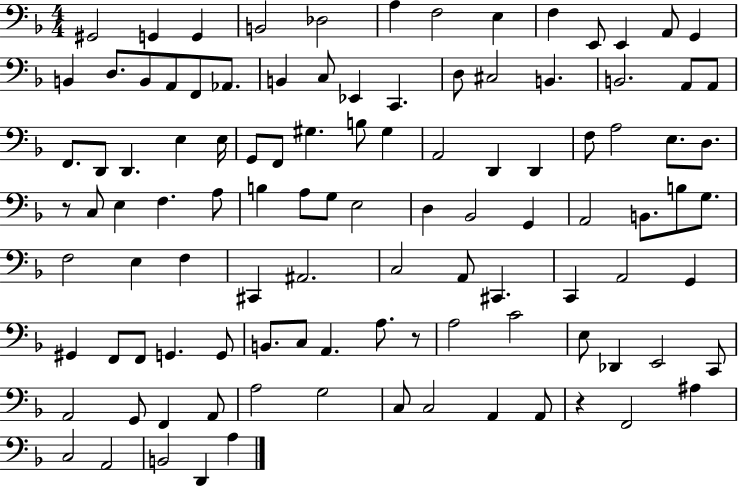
G#2/h G2/q G2/q B2/h Db3/h A3/q F3/h E3/q F3/q E2/e E2/q A2/e G2/q B2/q D3/e. B2/e A2/e F2/e Ab2/e. B2/q C3/e Eb2/q C2/q. D3/e C#3/h B2/q. B2/h. A2/e A2/e F2/e. D2/e D2/q. E3/q E3/s G2/e F2/e G#3/q. B3/e G#3/q A2/h D2/q D2/q F3/e A3/h E3/e. D3/e. R/e C3/e E3/q F3/q. A3/e B3/q A3/e G3/e E3/h D3/q Bb2/h G2/q A2/h B2/e. B3/e G3/e. F3/h E3/q F3/q C#2/q A#2/h. C3/h A2/e C#2/q. C2/q A2/h G2/q G#2/q F2/e F2/e G2/q. G2/e B2/e. C3/e A2/q. A3/e. R/e A3/h C4/h E3/e Db2/q E2/h C2/e A2/h G2/e F2/q A2/e A3/h G3/h C3/e C3/h A2/q A2/e R/q F2/h A#3/q C3/h A2/h B2/h D2/q A3/q